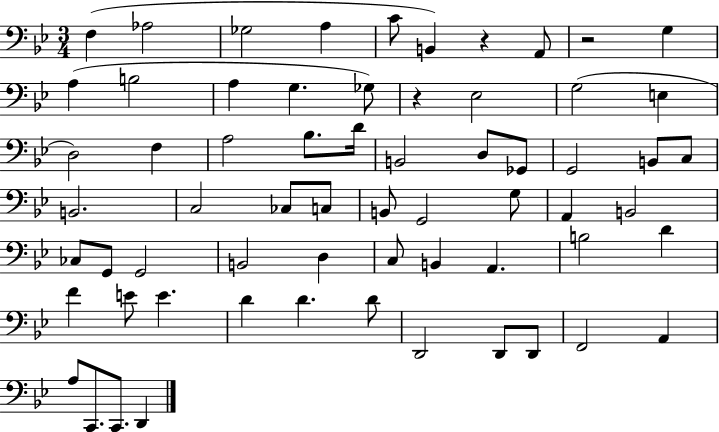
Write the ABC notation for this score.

X:1
T:
M:3/4
L:1/8
K:Bb clef=bass
(F,2 _A,4 | _G,4 A,2 | C =B,,2) z2 A,, | z4 G,2 |
(A,2 =B,4 | A,2 G,3 _G,) | z2 E,4 | (G,4 =E,2 |
D,4) F,2 | A,4 B,3/2 D/2 | =B,,4 D, _G,, | G,,4 =B,, C, |
=B,,6 | C,4 _C, =C, | =B,, G,,4 G, | A,,2 =B,,4 |
_C, G,, G,,4 | =B,,4 D,2 | C, =B,,2 A,,3 | =B,4 D2 |
F2 =E =E3 | D2 D3 D | D,,4 D,, D,, | F,,4 A,,2 |
A, C,,3/2 C,,3/2 D,,2 |]